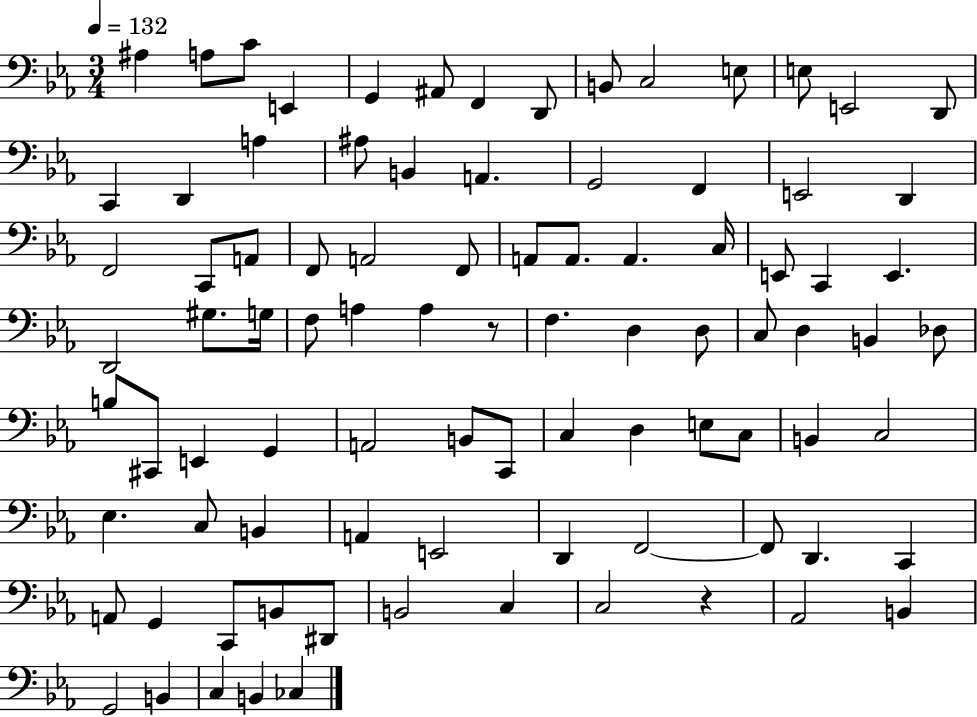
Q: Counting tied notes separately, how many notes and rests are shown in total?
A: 90